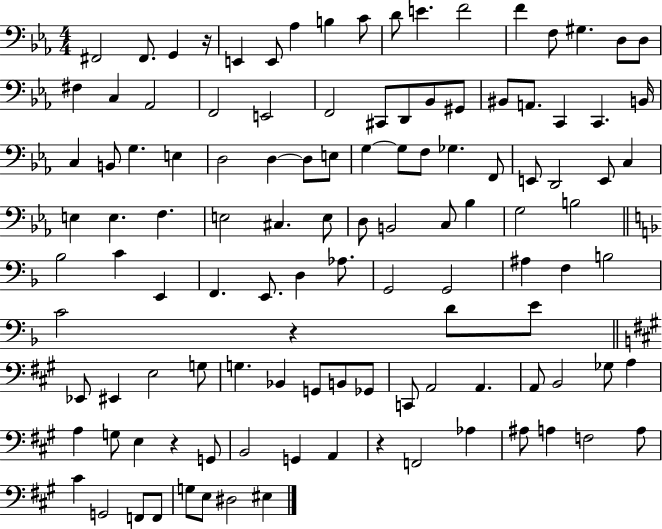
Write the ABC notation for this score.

X:1
T:
M:4/4
L:1/8
K:Eb clef=bass
^F,,4 ^F,,3/2 G,,2 z/2 | =E,,2 =E,, A,2 =B,2 C | D =E3 F4 | F2 F, ^G,3 D, D, |
^F,2 C,2 A,,4 | F,,4 =E,,4 | F,,4 ^C,, D,, B,, ^G,, | ^B,, =A,,3/2 C,,2 C,,3 =B,,/2 |
C,2 =B,, G,3 =E,2 | D,4 D,2- D, =E, | G,2- G, F, _G,3 F,, | =E,, D,,4 =E,, C,2 |
=E,2 =E,3 F,3 | =E,4 ^C,3 =E, | D, =B,,4 C, _B,2 | G,4 =B,4 ||
K:Dm clef=bass
B,4 C2 E,,2 | F,,3 E,,3/2 D,2 _A,3/2 | G,,4 G,,4 | ^A,2 F,2 =B,4 |
C4 z2 D E ||
K:A clef=bass
_E,, ^E,,2 =E,4 =G, | =G,3 _B,,2 =G,, =B,, _G,, | =C,, A,,4 A,,3 | A,, B,,4 _G, A,2 |
A,2 =G, E,2 z2 =G,, | B,,4 =G,,2 A,,2 | z2 =F,,4 _A,2 | ^A, =A,2 =F,4 =A, |
C2 =G,,4 =F,, =F,, | =G, E, ^D,4 ^E,2 |]